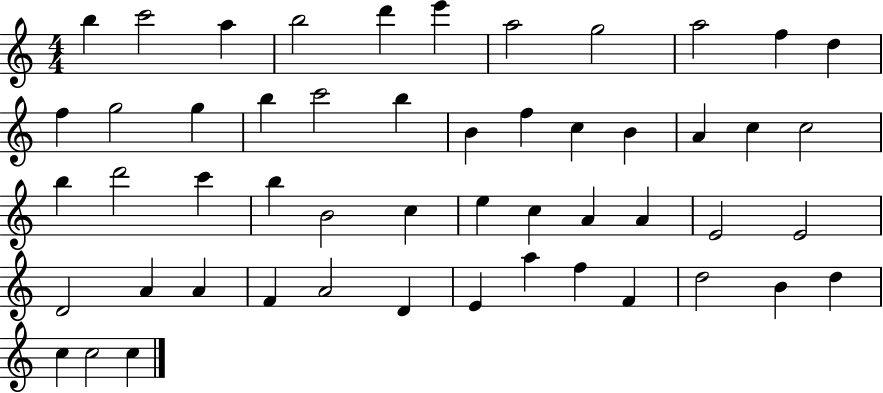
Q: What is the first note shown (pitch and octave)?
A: B5